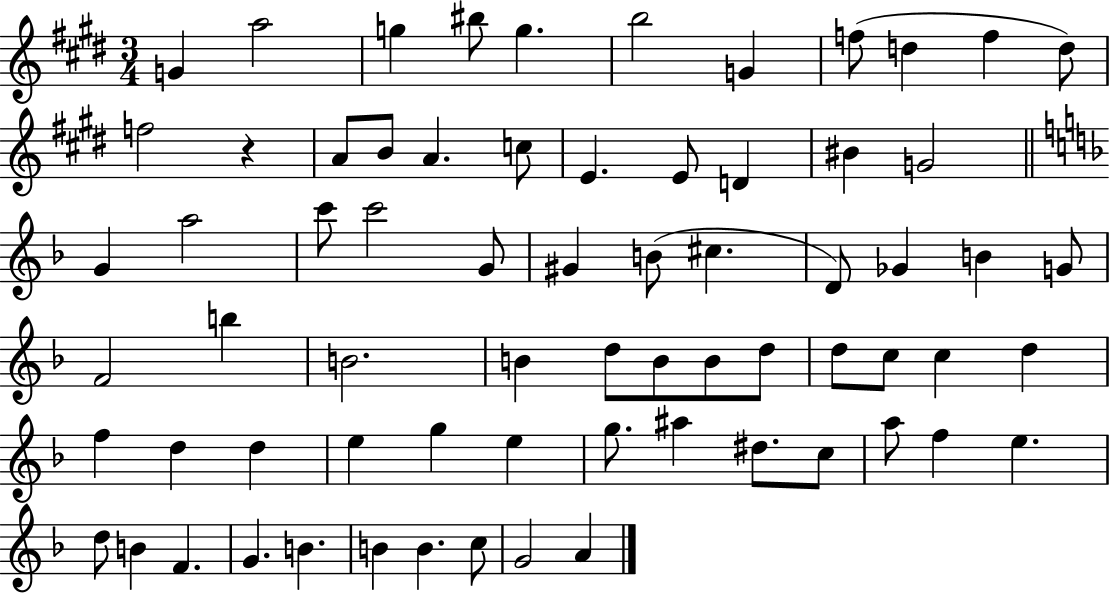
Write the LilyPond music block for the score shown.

{
  \clef treble
  \numericTimeSignature
  \time 3/4
  \key e \major
  g'4 a''2 | g''4 bis''8 g''4. | b''2 g'4 | f''8( d''4 f''4 d''8) | \break f''2 r4 | a'8 b'8 a'4. c''8 | e'4. e'8 d'4 | bis'4 g'2 | \break \bar "||" \break \key f \major g'4 a''2 | c'''8 c'''2 g'8 | gis'4 b'8( cis''4. | d'8) ges'4 b'4 g'8 | \break f'2 b''4 | b'2. | b'4 d''8 b'8 b'8 d''8 | d''8 c''8 c''4 d''4 | \break f''4 d''4 d''4 | e''4 g''4 e''4 | g''8. ais''4 dis''8. c''8 | a''8 f''4 e''4. | \break d''8 b'4 f'4. | g'4. b'4. | b'4 b'4. c''8 | g'2 a'4 | \break \bar "|."
}